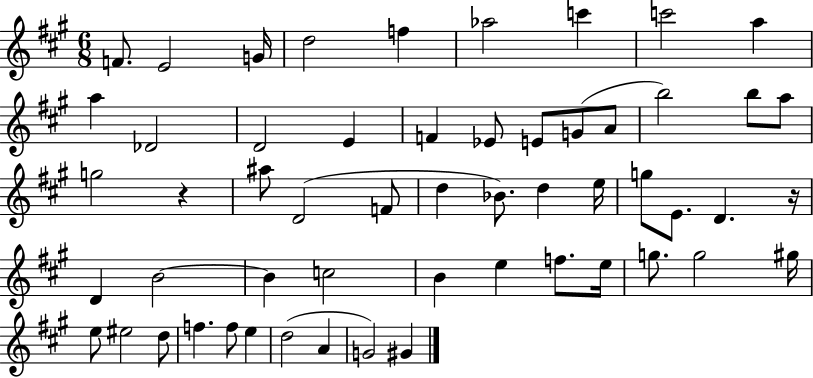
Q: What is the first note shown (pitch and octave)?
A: F4